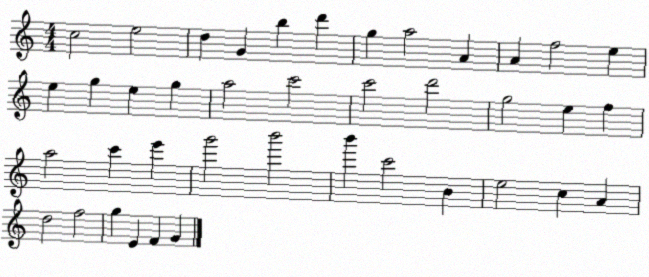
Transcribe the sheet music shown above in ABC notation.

X:1
T:
M:4/4
L:1/8
K:C
c4 e4 | d2 G2 b2 d'2 | g2 a4 A2 | A2 f4 e2 |
e2 g2 e2 g2 | a4 c'4 | c'4 d'4 | g4 e2 f2 |
a4 c'2 e'2 | g'4 b'4 | b'2 c'4 B2 | e4 c2 A2 |
d4 f4 | g2 E2 F2 G2 |]